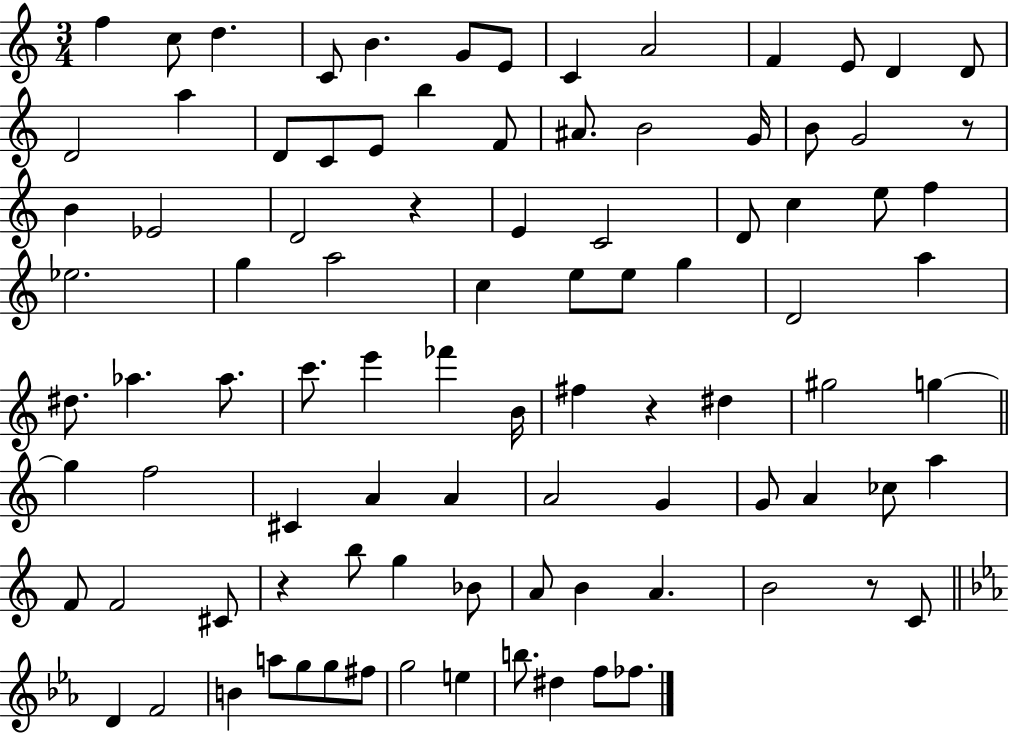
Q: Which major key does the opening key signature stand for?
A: C major